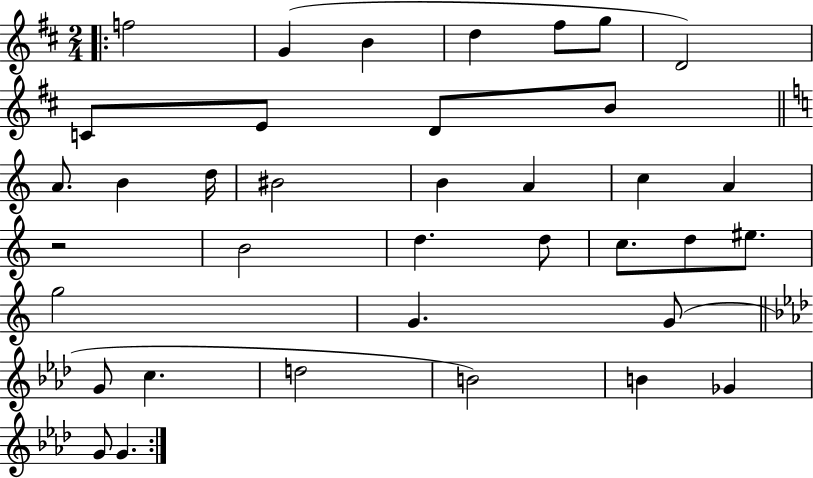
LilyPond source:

{
  \clef treble
  \numericTimeSignature
  \time 2/4
  \key d \major
  \repeat volta 2 { \bar ".|:" f''2 | g'4( b'4 | d''4 fis''8 g''8 | d'2) | \break c'8 e'8 d'8 b'8 | \bar "||" \break \key c \major a'8. b'4 d''16 | bis'2 | b'4 a'4 | c''4 a'4 | \break r2 | b'2 | d''4. d''8 | c''8. d''8 eis''8. | \break g''2 | g'4. g'8( | \bar "||" \break \key aes \major g'8 c''4. | d''2 | b'2) | b'4 ges'4 | \break g'8 g'4. | }
}